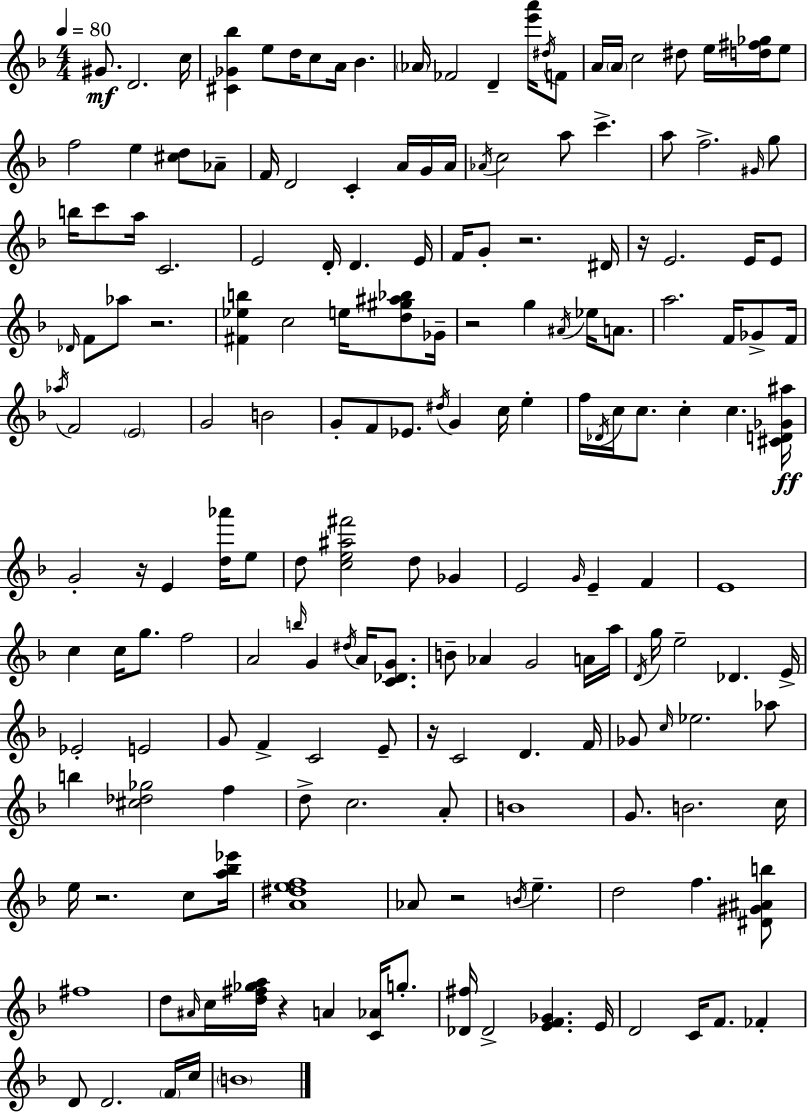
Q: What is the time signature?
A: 4/4